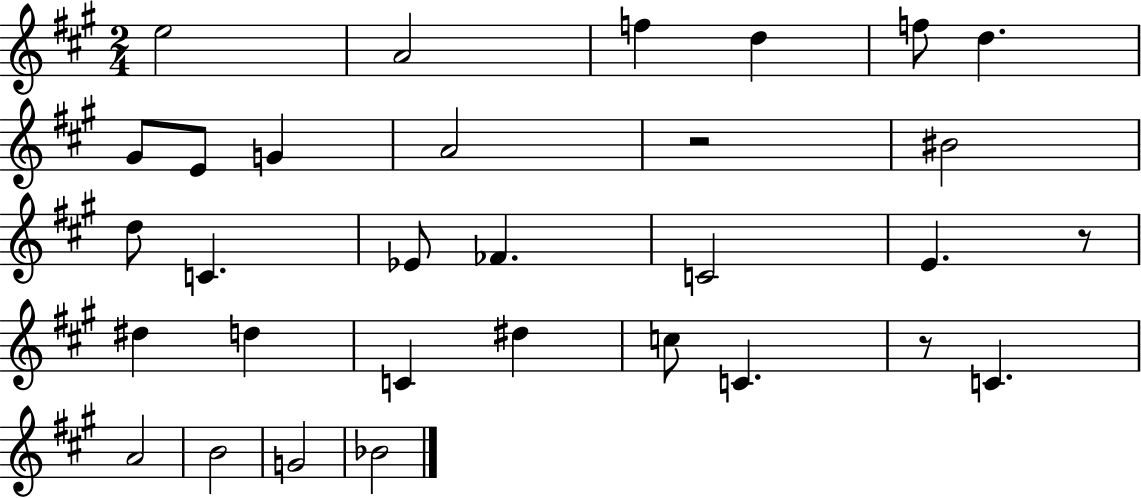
{
  \clef treble
  \numericTimeSignature
  \time 2/4
  \key a \major
  e''2 | a'2 | f''4 d''4 | f''8 d''4. | \break gis'8 e'8 g'4 | a'2 | r2 | bis'2 | \break d''8 c'4. | ees'8 fes'4. | c'2 | e'4. r8 | \break dis''4 d''4 | c'4 dis''4 | c''8 c'4. | r8 c'4. | \break a'2 | b'2 | g'2 | bes'2 | \break \bar "|."
}